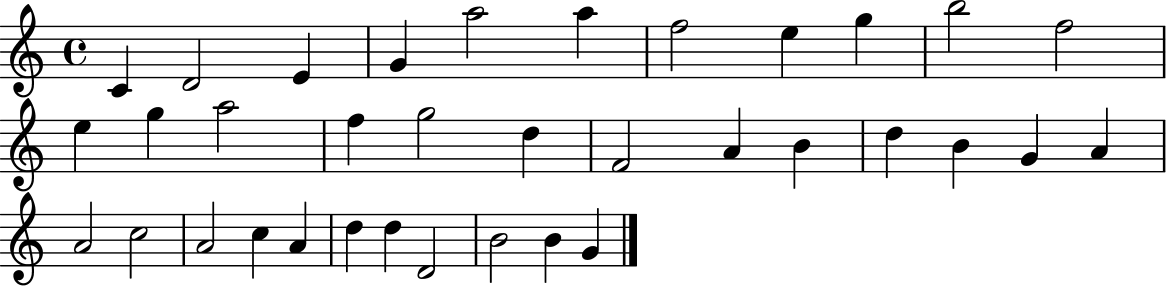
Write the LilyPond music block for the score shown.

{
  \clef treble
  \time 4/4
  \defaultTimeSignature
  \key c \major
  c'4 d'2 e'4 | g'4 a''2 a''4 | f''2 e''4 g''4 | b''2 f''2 | \break e''4 g''4 a''2 | f''4 g''2 d''4 | f'2 a'4 b'4 | d''4 b'4 g'4 a'4 | \break a'2 c''2 | a'2 c''4 a'4 | d''4 d''4 d'2 | b'2 b'4 g'4 | \break \bar "|."
}